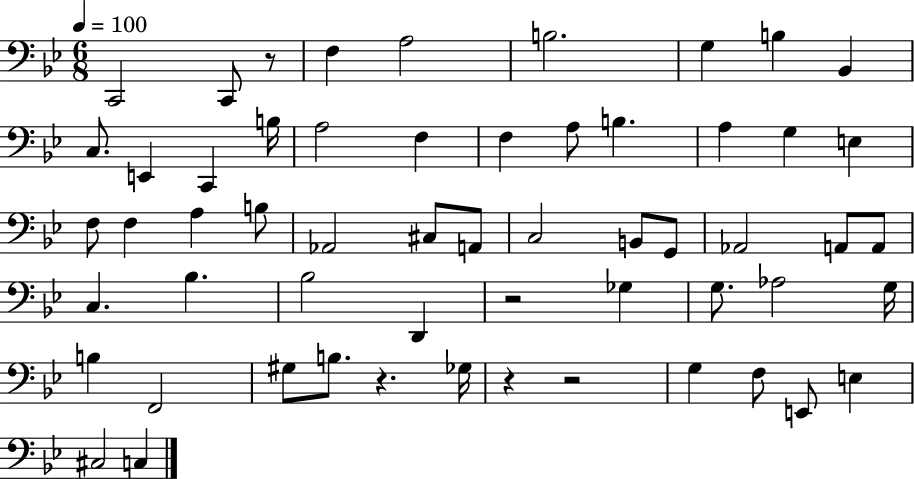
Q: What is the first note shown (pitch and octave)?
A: C2